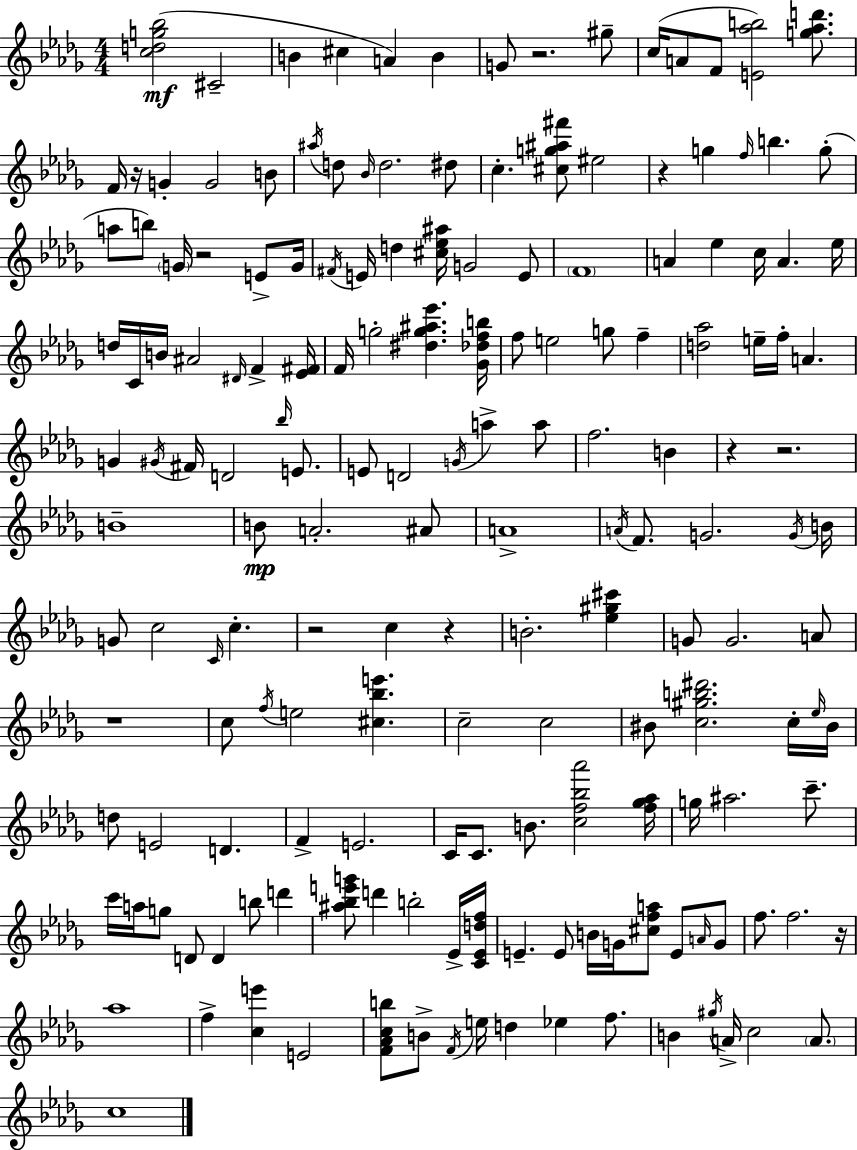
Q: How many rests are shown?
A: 10